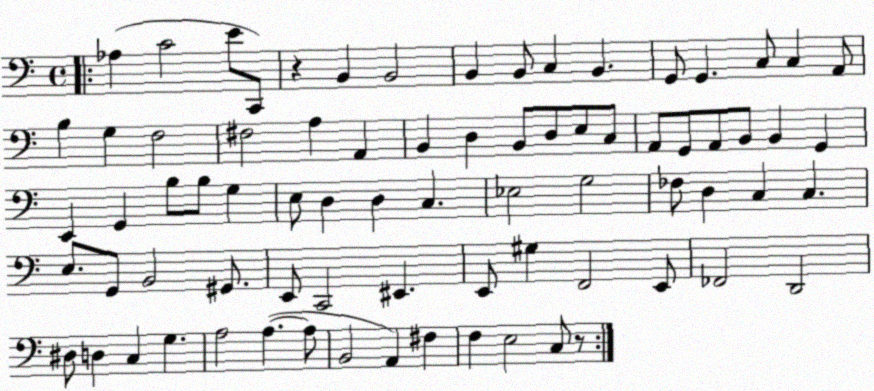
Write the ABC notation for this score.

X:1
T:
M:C
L:1/8
K:C clef=bass
|: (_A,2 C4 E C,,) | z2 B,,2 B,,4 | B,,2 B,, C,2 B,,3 | G,, G,,3 C, C,2 A,, |
B,2 G,2 F,4 | ^F,4 A,2 A,,2 | B,,2 D,2 B,, D, E, C, | A,, G,, A,, B,, B,,2 G,,2 |
E,,2 G,,2 B, B, G,2 | E, D,2 D,2 C,3 | _E,4 G,4 | _F, D,2 C,2 C,3 |
E,3/2 G,, B,,4 ^G,,3/2 | E,, C,,4 ^E,,3 | E,, ^G,2 F,,4 E,, | _F,,4 D,,4 |
^D, =D,2 C,2 G,3 | A,4 (A,3- A, | B,,4 A,,2) ^F,2 | F,2 E,4 C, z :|